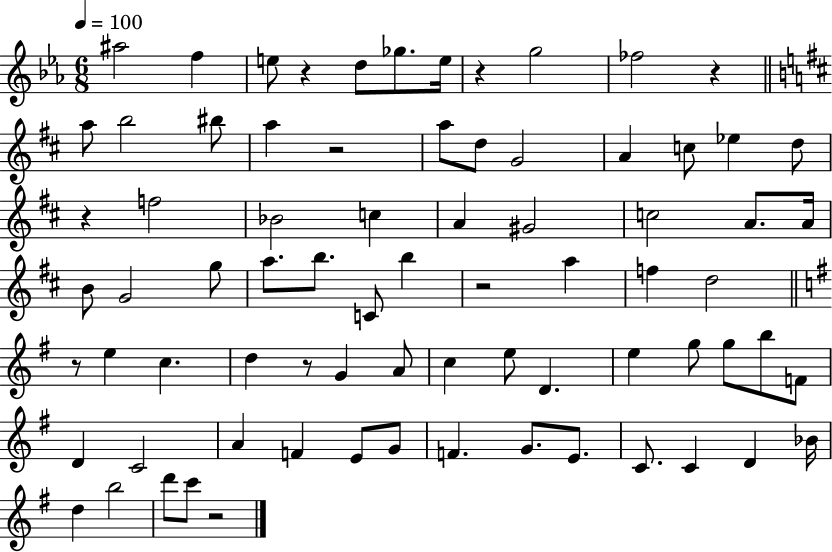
X:1
T:
M:6/8
L:1/8
Q:1/4=100
K:Eb
^a4 f2 | =e z2 d _g3/2 =e/2 | z2 g4 | _f4 z2 ||
K:D
a b4 ^b | a2 z4 | a d G4 | A2 =c _e2 d |
z2 =f4 | _B4 =c2 | A2 ^G4 | =c4 A3/2 A/2 |
B G4 g | a3/2 b3/2 =C b2 | z4 a2 | =f2 d4 ||
K:G
z e2 c3 | d2 z G2 A | c2 e D3 | e2 g g b =F |
D2 C4 | A2 =F2 E G | =F3 G3/2 E3/2 | C3/2 C2 D2 _B/2 |
d2 b4 | d' c' z4 |]